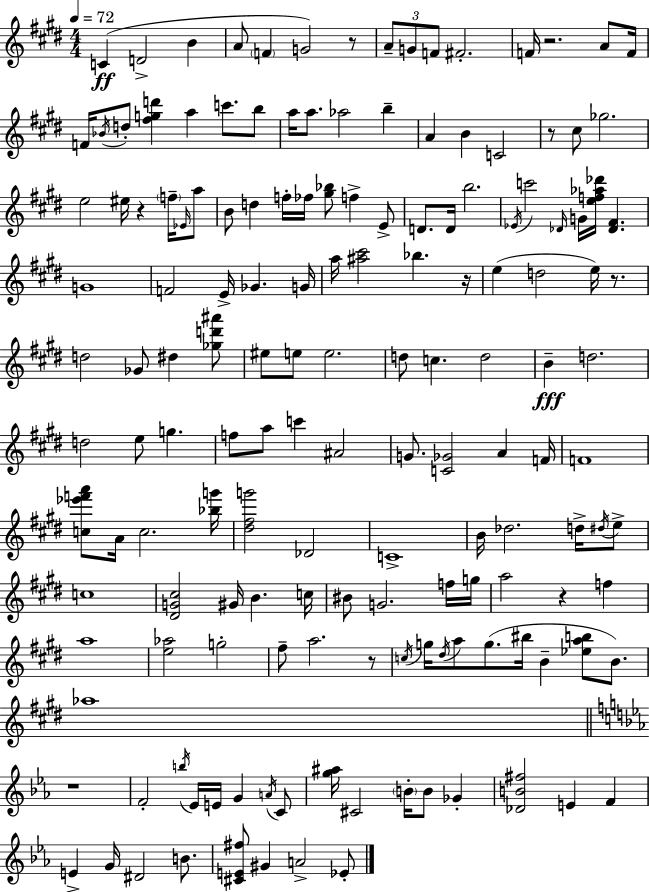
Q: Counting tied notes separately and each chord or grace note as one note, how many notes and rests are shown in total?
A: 155